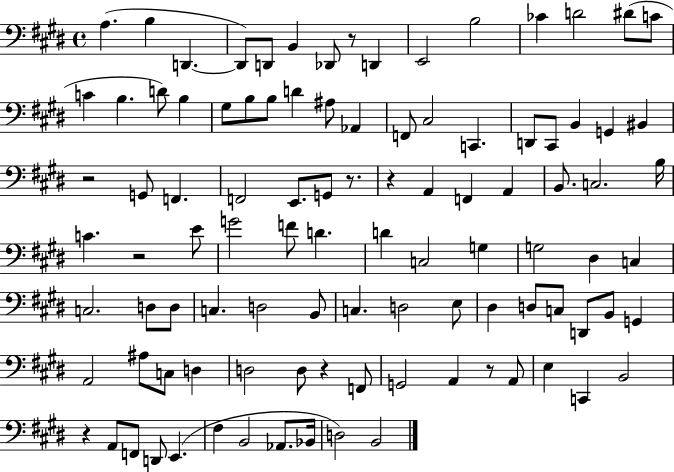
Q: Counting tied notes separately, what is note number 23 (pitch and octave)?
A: A#3